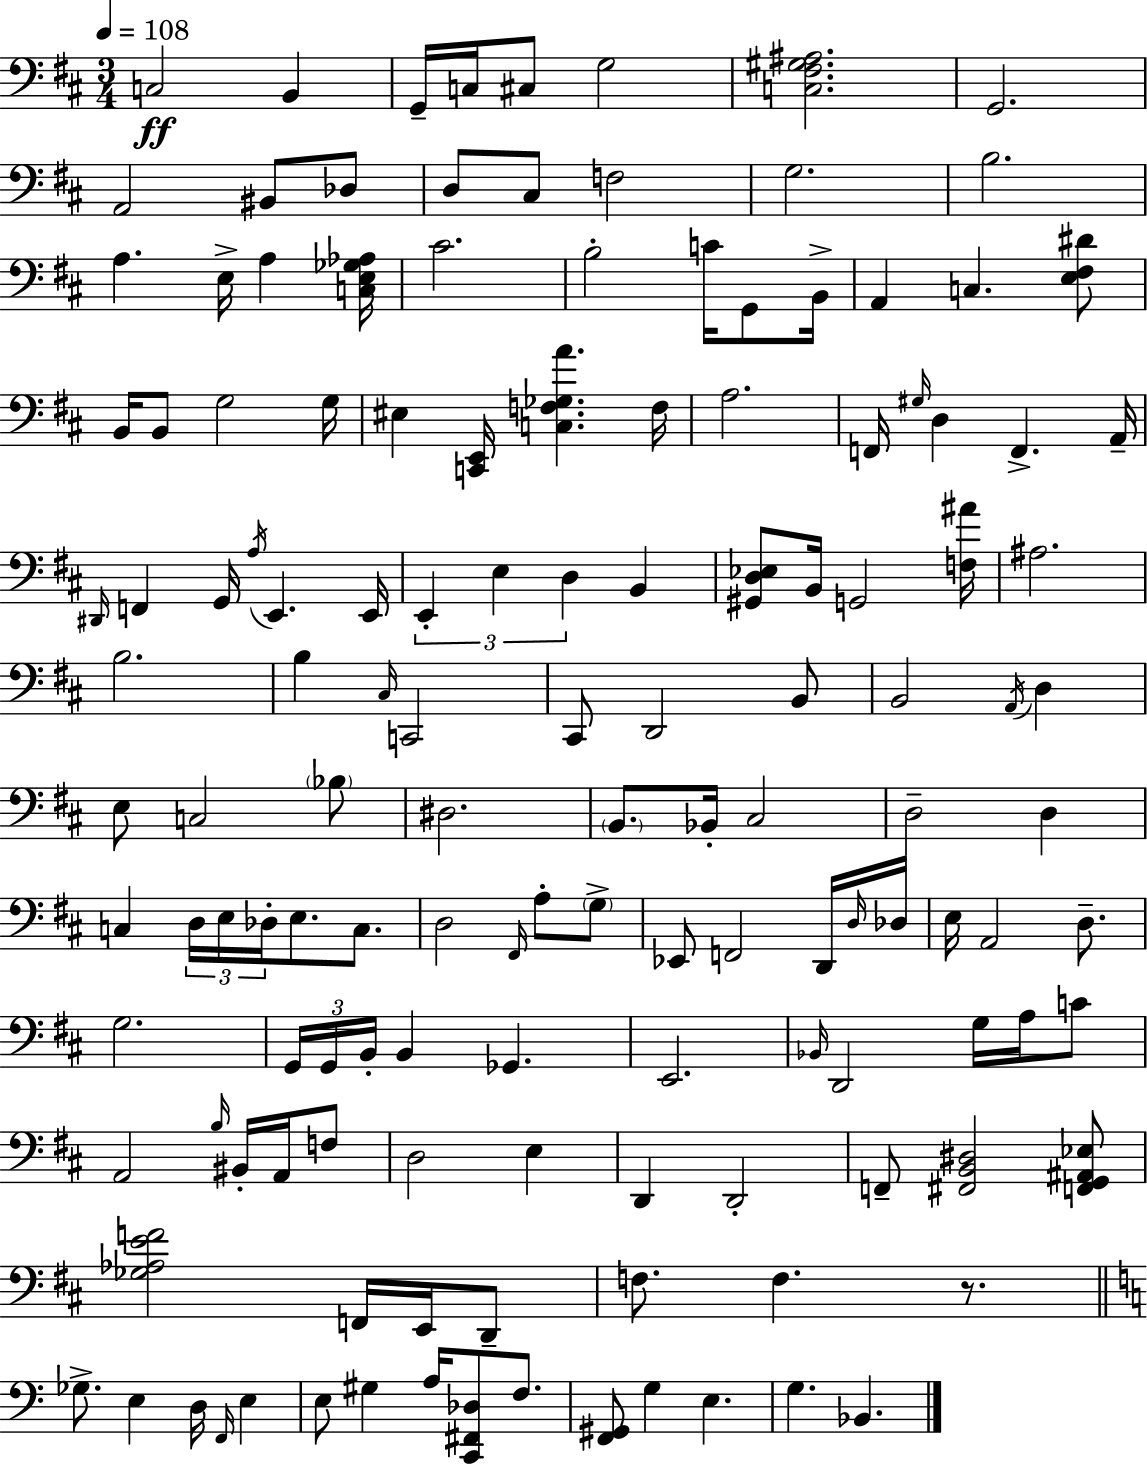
C3/h B2/q G2/s C3/s C#3/e G3/h [C3,F#3,G#3,A#3]/h. G2/h. A2/h B#2/e Db3/e D3/e C#3/e F3/h G3/h. B3/h. A3/q. E3/s A3/q [C3,E3,Gb3,Ab3]/s C#4/h. B3/h C4/s G2/e B2/s A2/q C3/q. [E3,F#3,D#4]/e B2/s B2/e G3/h G3/s E#3/q [C2,E2]/s [C3,F3,Gb3,A4]/q. F3/s A3/h. F2/s {G#3/s} D3/q F2/q. A2/s {D#2/s} F2/q G2/s {A3/s} E2/q. E2/s 3(E2/q E3/q D3/q) B2/q [G#2,D3,Eb3]/e B2/s G2/h [F3,A#4]/s A#3/h. B3/h. B3/q {C#3/s} C2/h C#2/e D2/h B2/e B2/h {A2/s} D3/q E3/e C3/h Bb3/e D#3/h. B2/e. Bb2/s C#3/h D3/h D3/q C3/q 3(D3/s E3/s Db3/s) E3/e. C3/e. D3/h {F#2/s} A3/e G3/e Eb2/e F2/h D2/s {D3/s} Db3/s E3/s A2/h D3/e. G3/h. 3(G2/s G2/s B2/s) B2/q Gb2/q. E2/h. {Bb2/s} D2/h G3/s A3/s C4/e A2/h {B3/s} B#2/s A2/s F3/e D3/h E3/q D2/q D2/h F2/e [F#2,B2,D#3]/h [F2,G2,A#2,Eb3]/e [Gb3,Ab3,E4,F4]/h F2/s E2/s D2/e F3/e. F3/q. R/e. Gb3/e. E3/q D3/s {F2/s} E3/q E3/e G#3/q A3/s [C2,F#2,Db3]/e F3/e. [F2,G#2]/e G3/q E3/q. G3/q. Bb2/q.